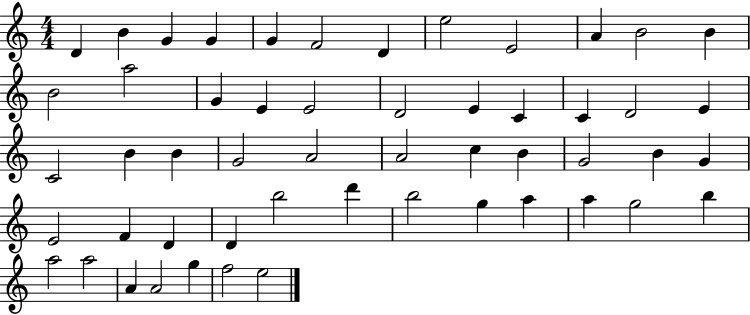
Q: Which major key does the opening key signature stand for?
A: C major